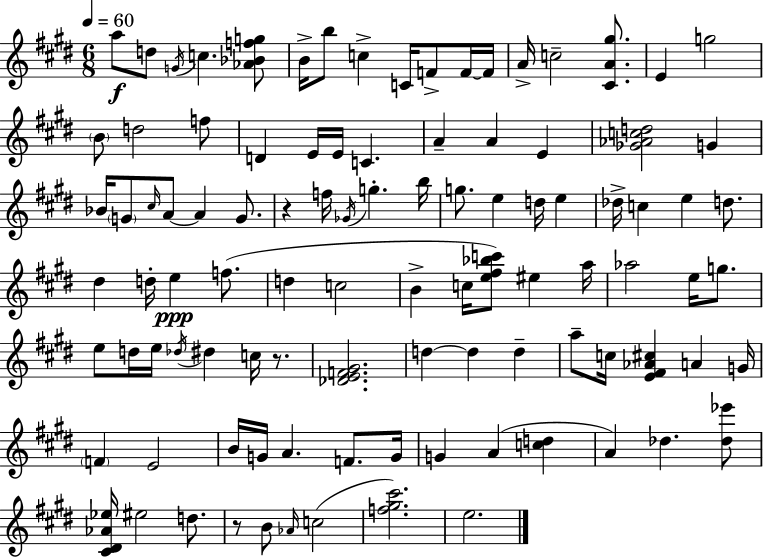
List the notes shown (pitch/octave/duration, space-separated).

A5/e D5/e {G4/s} C5/q. [Ab4,Bb4,F5,G5]/e B4/s B5/e C5/q C4/s F4/e F4/s F4/s A4/s C5/h [C#4,A4,G#5]/e. E4/q G5/h B4/e D5/h F5/e D4/q E4/s E4/s C4/q. A4/q A4/q E4/q [Gb4,Ab4,C5,D5]/h G4/q Bb4/s G4/e {C#5/s} A4/e A4/q G4/e. R/q F5/s {Gb4/s} G5/q. B5/s G5/e. E5/q D5/s E5/q Db5/s C5/q E5/q D5/e. D#5/q D5/s E5/q F5/e. D5/q C5/h B4/q C5/s [E5,F#5,Bb5,C6]/e E#5/q A5/s Ab5/h E5/s G5/e. E5/e D5/s E5/s {Db5/s} D#5/q C5/s R/e. [Db4,E4,F4,G#4]/h. D5/q D5/q D5/q A5/e C5/s [E4,F#4,Ab4,C#5]/q A4/q G4/s F4/q E4/h B4/s G4/s A4/q. F4/e. G4/s G4/q A4/q [C5,D5]/q A4/q Db5/q. [Db5,Eb6]/e [C#4,D#4,Ab4,Eb5]/s E#5/h D5/e. R/e B4/e {Ab4/s} C5/h [F5,G#5,C#6]/h. E5/h.